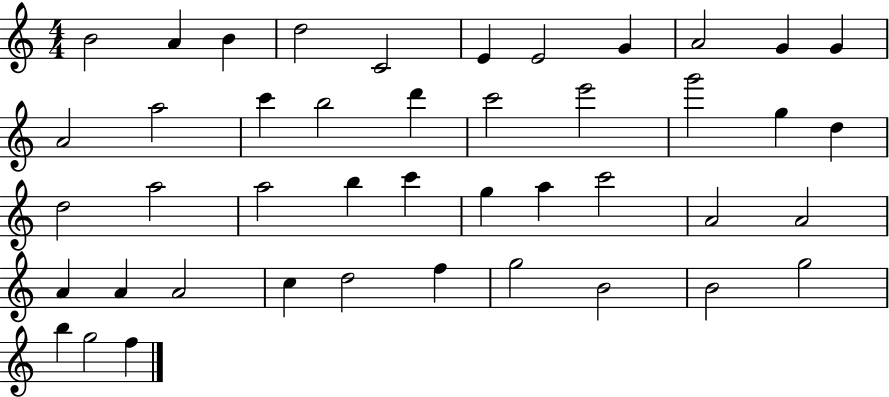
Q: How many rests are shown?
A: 0